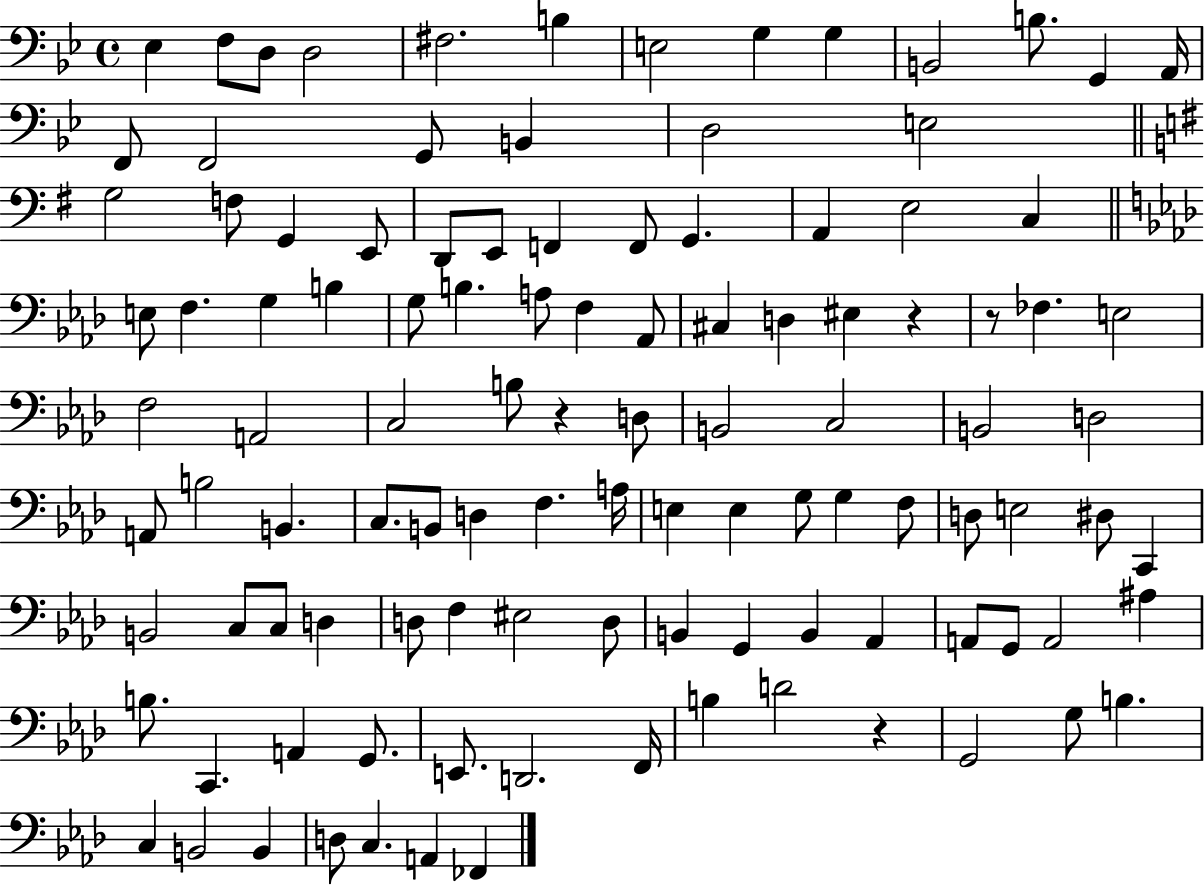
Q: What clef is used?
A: bass